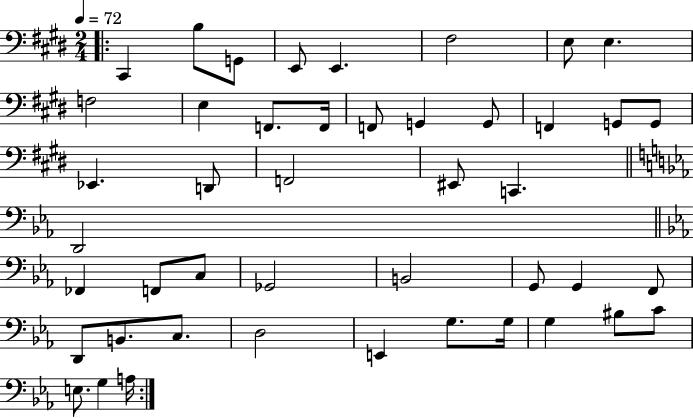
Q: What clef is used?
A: bass